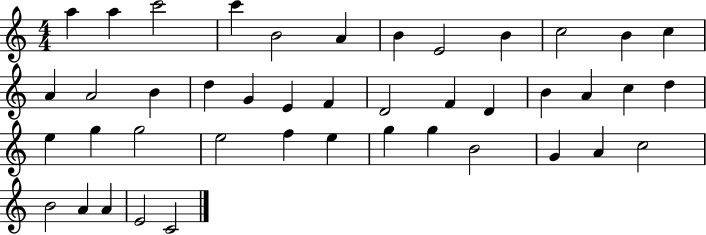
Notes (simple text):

A5/q A5/q C6/h C6/q B4/h A4/q B4/q E4/h B4/q C5/h B4/q C5/q A4/q A4/h B4/q D5/q G4/q E4/q F4/q D4/h F4/q D4/q B4/q A4/q C5/q D5/q E5/q G5/q G5/h E5/h F5/q E5/q G5/q G5/q B4/h G4/q A4/q C5/h B4/h A4/q A4/q E4/h C4/h